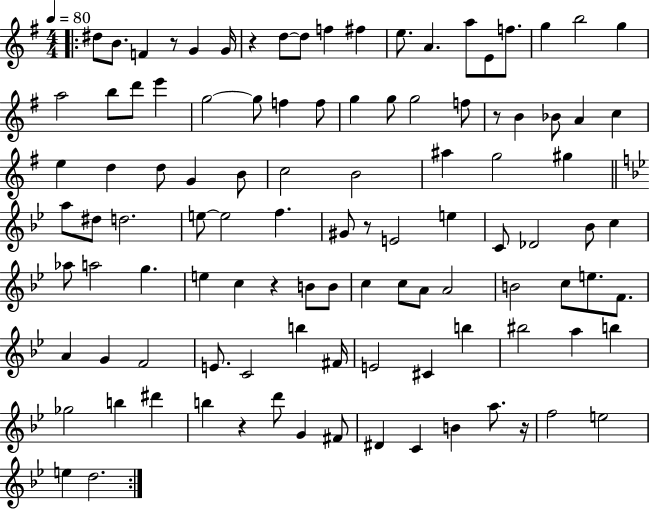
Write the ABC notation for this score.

X:1
T:
M:4/4
L:1/8
Q:1/4=80
K:G
|: ^d B3/2 =F2 z G2 G/2 | z2 d- d =f2 ^f2 | e3/2 A3 a E =f3/2 | g2 b4 g2 |
a4 b d' e'2 | g4- g =f2 =f | g2 g g4 =f | z B2 _B A2 c2 |
e2 d2 d G2 B | c4 B4 | ^a2 g4 ^g2 ||
K:Bb
a ^d =d6 | =e- =e4 f3 | ^G z =E4 =e2 | C _D4 B c2 |
_a =a4 g3 | =e2 c2 z2 =B =B | c2 c A A4 | =B4 c =e3/2 F3/2 |
A2 G2 F4 | =E3/2 C4 =b2 ^F/2 | =E4 ^C2 =b2 | ^b4 a2 =b2 |
_g4 =b2 ^d'2 | =b2 z2 d' G2 ^F | ^D2 C2 =B2 a3/2 z/2 | f4 =e4 |
=e2 d6 :|